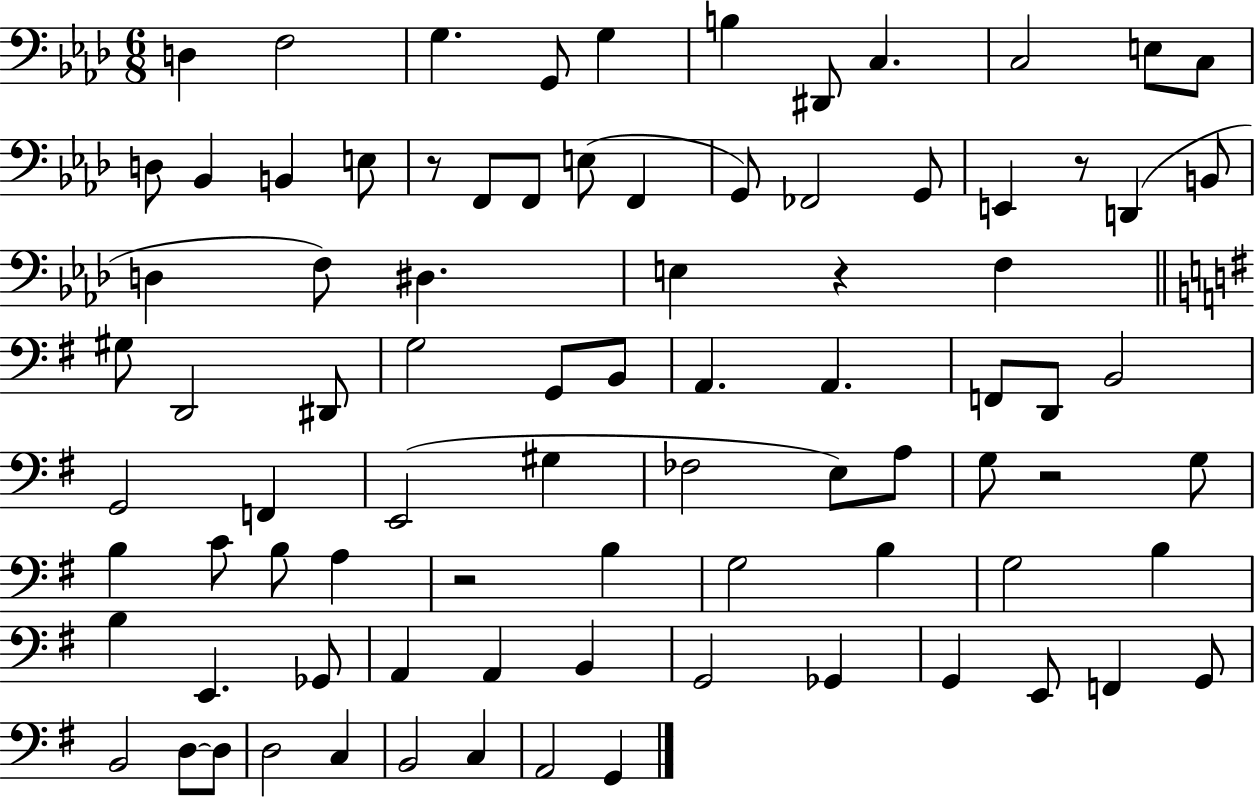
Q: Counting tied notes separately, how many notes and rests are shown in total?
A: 85